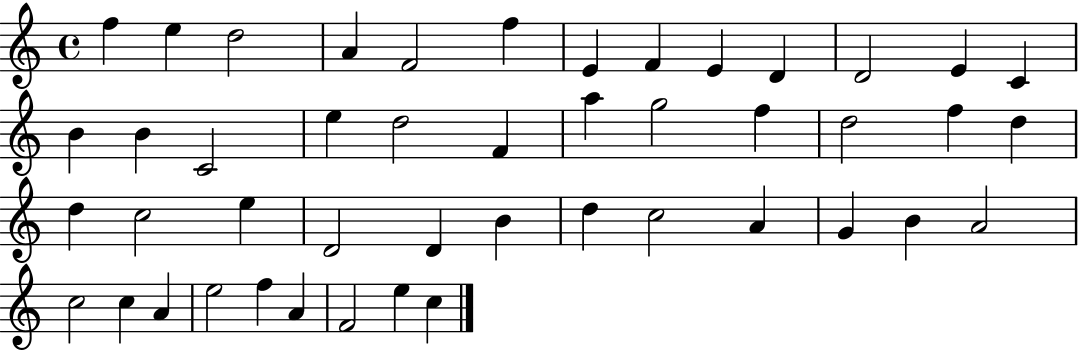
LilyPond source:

{
  \clef treble
  \time 4/4
  \defaultTimeSignature
  \key c \major
  f''4 e''4 d''2 | a'4 f'2 f''4 | e'4 f'4 e'4 d'4 | d'2 e'4 c'4 | \break b'4 b'4 c'2 | e''4 d''2 f'4 | a''4 g''2 f''4 | d''2 f''4 d''4 | \break d''4 c''2 e''4 | d'2 d'4 b'4 | d''4 c''2 a'4 | g'4 b'4 a'2 | \break c''2 c''4 a'4 | e''2 f''4 a'4 | f'2 e''4 c''4 | \bar "|."
}